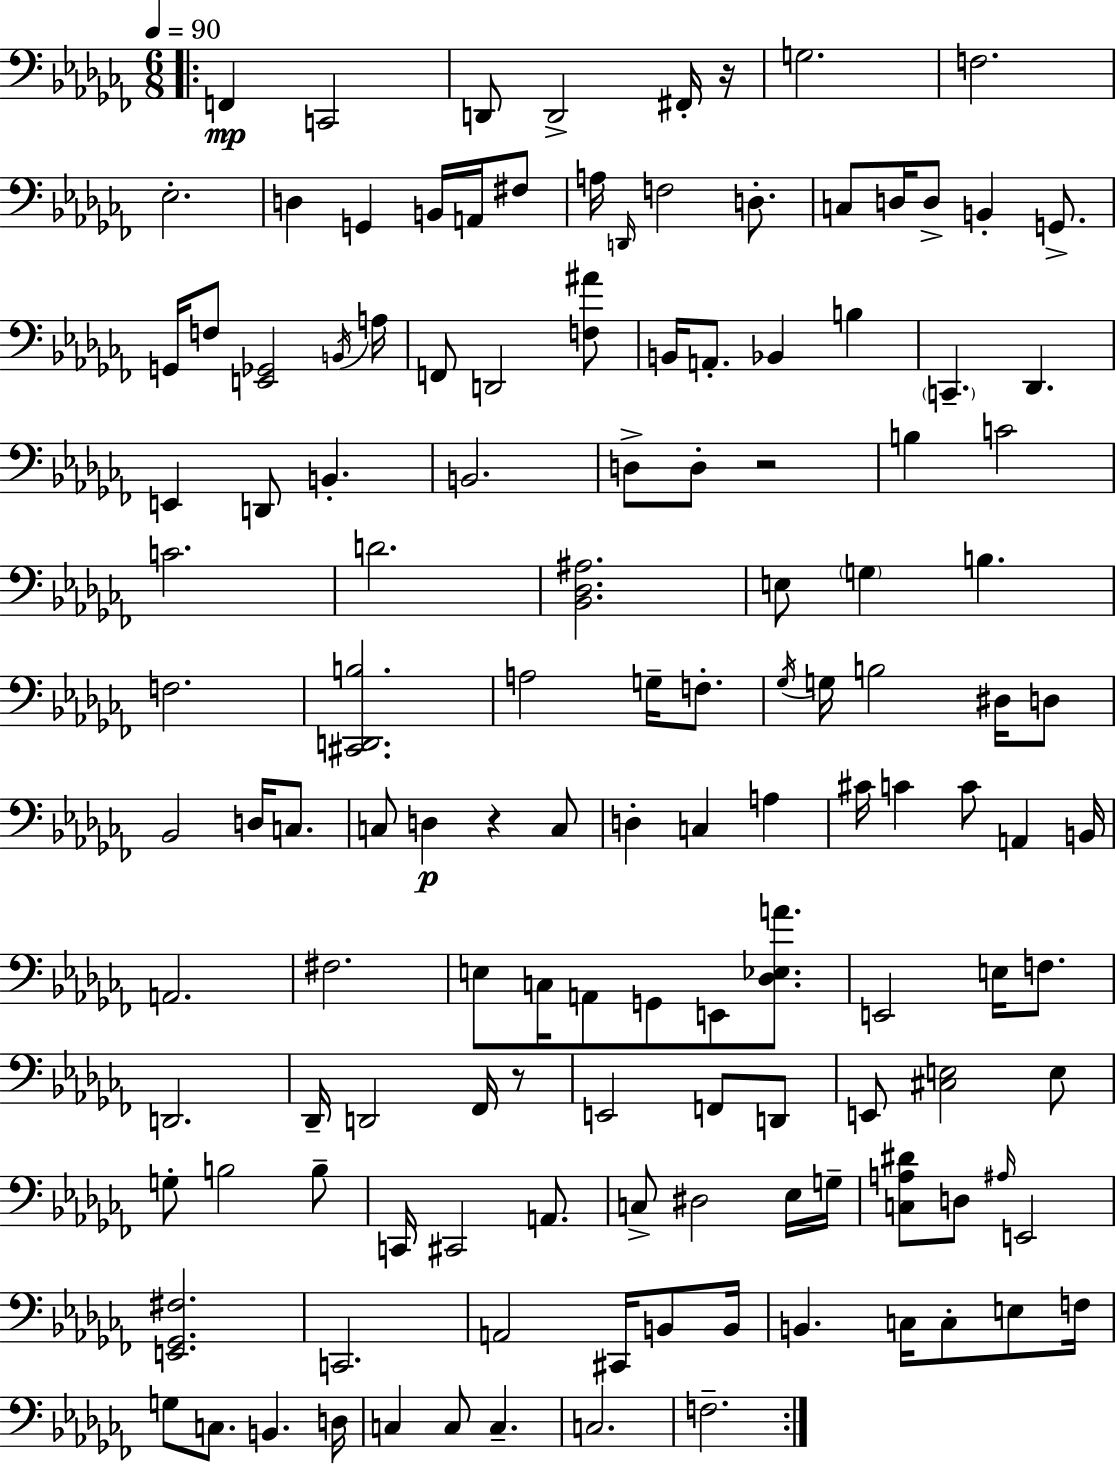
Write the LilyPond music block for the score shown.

{
  \clef bass
  \numericTimeSignature
  \time 6/8
  \key aes \minor
  \tempo 4 = 90
  \repeat volta 2 { \bar ".|:" f,4\mp c,2 | d,8 d,2-> fis,16-. r16 | g2. | f2. | \break ees2.-. | d4 g,4 b,16 a,16 fis8 | a16 \grace { d,16 } f2 d8.-. | c8 d16 d8-> b,4-. g,8.-> | \break g,16 f8 <e, ges,>2 \acciaccatura { b,16 } a16 | f,8 d,2 <f ais'>8 | b,16 a,8.-. bes,4 b4 | \parenthesize c,4.-- des,4. | \break e,4 d,8 b,4.-. | b,2. | d8-> d8-. r2 | b4 c'2 | \break c'2. | d'2. | <bes, des ais>2. | e8 \parenthesize g4 b4. | \break f2. | <cis, d, b>2. | a2 g16-- f8.-. | \acciaccatura { ges16 } g16 b2 dis16 d8 | \break bes,2 d16 c8. | c8 d4\p r4 c8 | d4-. c4 a4 | cis'16 c'4 c'8 a,4 b,16 | \break a,2. | fis2. | e8 c16 a,8 g,8 e,8 <des ees a'>8. | e,2 e16 f8. | \break d,2. | des,16-- d,2 fes,16 r8 | e,2 f,8 d,8 | e,8 <cis e>2 e8 | \break g8-. b2 b8-- | c,16 cis,2 a,8. | c8-> dis2 ees16 g16-- | <c a dis'>8 d8 \grace { ais16 } e,2 | \break <e, ges, fis>2. | c,2. | a,2 cis,16 b,8 b,16 | b,4. c16 c8-. e8 f16 | \break g8 c8. b,4. d16 | c4 c8 c4.-- | c2. | f2.-- | \break }
}